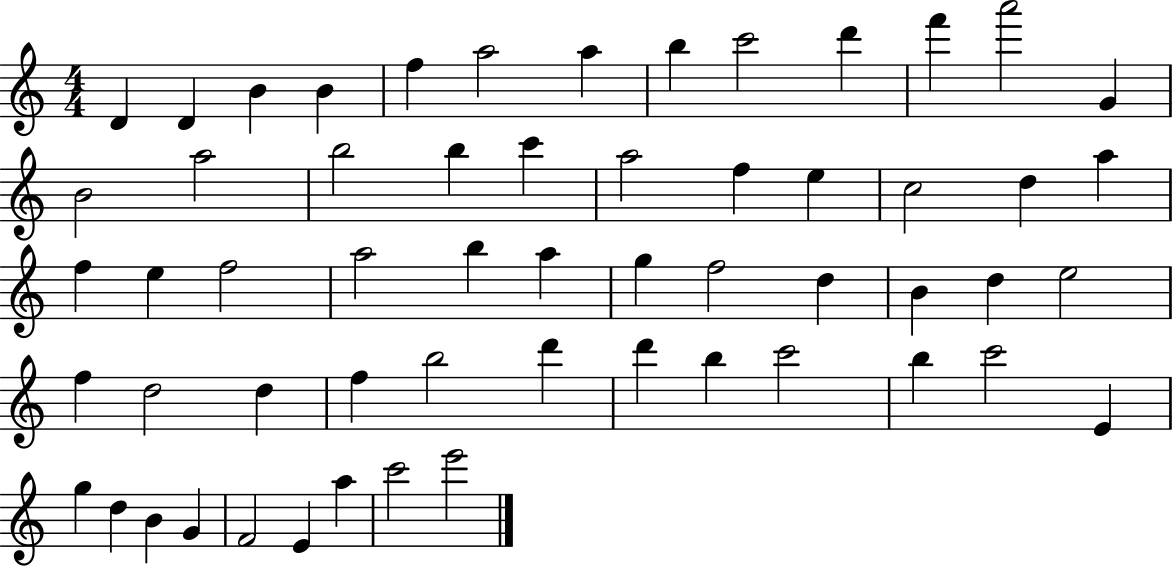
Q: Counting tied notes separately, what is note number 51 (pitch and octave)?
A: B4